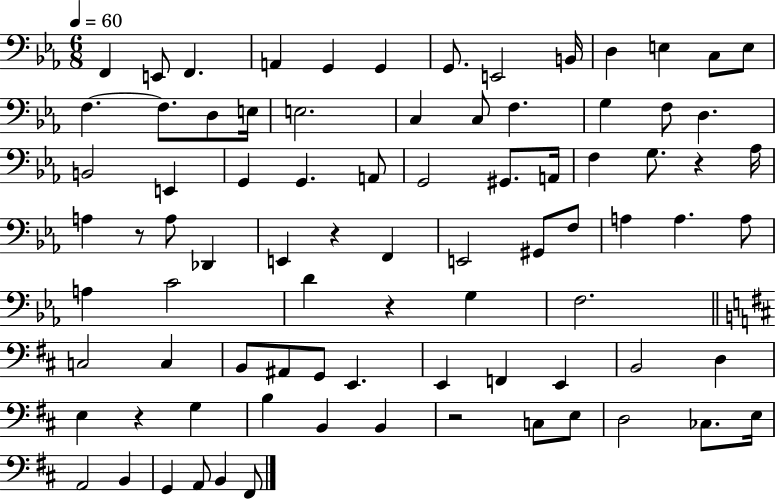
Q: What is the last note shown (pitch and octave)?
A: F#2